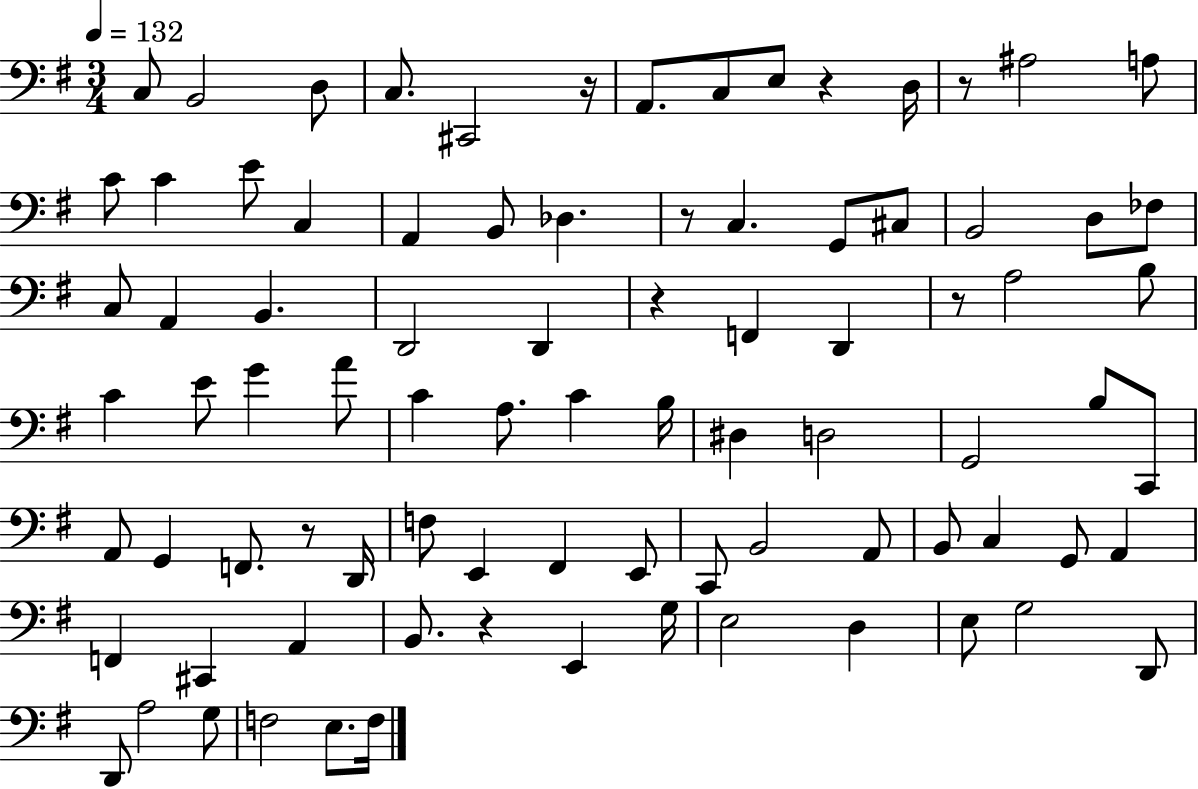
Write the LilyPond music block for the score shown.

{
  \clef bass
  \numericTimeSignature
  \time 3/4
  \key g \major
  \tempo 4 = 132
  c8 b,2 d8 | c8. cis,2 r16 | a,8. c8 e8 r4 d16 | r8 ais2 a8 | \break c'8 c'4 e'8 c4 | a,4 b,8 des4. | r8 c4. g,8 cis8 | b,2 d8 fes8 | \break c8 a,4 b,4. | d,2 d,4 | r4 f,4 d,4 | r8 a2 b8 | \break c'4 e'8 g'4 a'8 | c'4 a8. c'4 b16 | dis4 d2 | g,2 b8 c,8 | \break a,8 g,4 f,8. r8 d,16 | f8 e,4 fis,4 e,8 | c,8 b,2 a,8 | b,8 c4 g,8 a,4 | \break f,4 cis,4 a,4 | b,8. r4 e,4 g16 | e2 d4 | e8 g2 d,8 | \break d,8 a2 g8 | f2 e8. f16 | \bar "|."
}